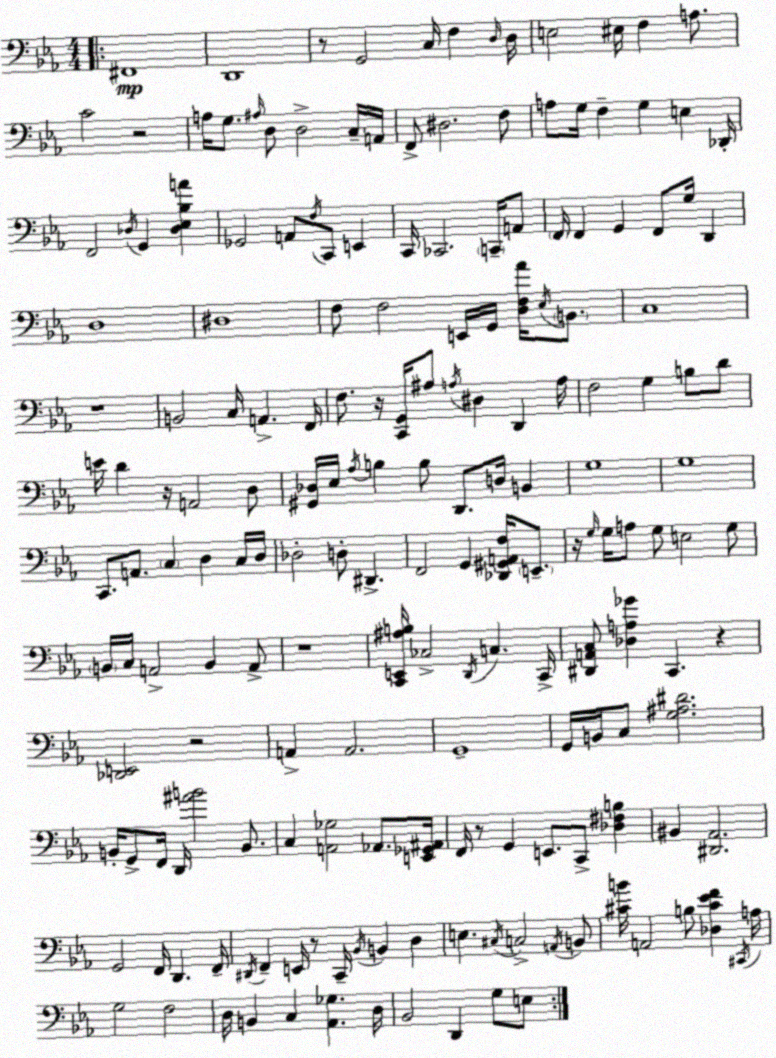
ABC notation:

X:1
T:
M:4/4
L:1/8
K:Eb clef=bass
|: !mp!^F,,8 | D,,8 | z G,,4 C,/2 F,2 {D,/2} D,/2 | =E,4 ^E,/2 F,2 =A,3/2 |
C4 z4 | =A,/2 G,3/2 {^A,/2} D, !accent!D,4 !tenuto!C,/2 =A,,/2 | !accent!F,, ^D,6 F, | =A, G,/2 !tenuto!F,2 G,2 =E,2 ._D,,/2 |
F,,4 {/_D,/2} G,,2 [_D,E,B,=A]2 | _G,,4 =A,, {/F,/2} C,, =E,,2 | C,,/2 _C,,6 !tenuto!=C,,/2 =A,, | F,,/2 F,,2 G,,2 F,, G,/2 D,,2 |
D,8 | ^D,8 | F, F,4 =E,,/2 G,,/2 [D,F,A]/2 {/_E,/2} =B,,3/2 | C,8 |
z8 | =B,,4 C,/2 !accent!=A,,3 F,,/2 | F,3/2 z/2 [C,,G,,]/2 ^A, {/=A,/2} ^D,2 =D,,2 =A,/2 | F,4 G,2 =B, D |
=E/2 D2 z/2 =A,,4 D, | [^G,,_D,]/2 E,/2 {/A,/2} =B,2 =B, =D,,3/2 =D,/2 =B,,2 | G,8 | G,8 |
C,,3/2 =A,,3/2 C,2 D,2 C,/2 D,/2 | ._D,4 .=D, !accent!^D,,3 | F,,4 G,,2 [_D,,^G,,=A,,F,]/2 !tenuto!=E,,3/2 | z/2 {G,/2} G,/2 =A, G, =E,4 G, |
=B,,/2 C,/2 !accent!=A,,4 =B,,2 !accent!=A,, | z8 | [C,,=E,,^A,=B,]/2 !accent!_C,4 {/D,,/2} =C,3 !accent!=C,,/2 | [^D,,=A,,C,] [_D,=A,_G]2 C,,3 z2 |
[_D,,=E,,]4 z4 | !accent!=A,,2 =A,,6 | !tenuto!G,,8 | G,,/2 =B,,/2 C, [G,^A,^D]6 |
.=B,,/2 !accent!G,, F,,/2 D,,/2 [^A=B]4 =B,,3/2 | C,2 [=A,,_G,]4 _A,,3/2 [=E,,_G,,^A,,]/2 | F,,/2 z G,,2 =E,,3/2 !accent!C,, [_D,^F,=B,]2 | ^B,,2 [^D,,A,,]6 |
G,,4 F,,/2 D,,3 !tenuto!F,,/2 | {/^D,,/2} !tenuto!F,,2 =E,,/2 z !tenuto!C,,/2 {/B,,/2} =B,,2 =D,2 | =E,3 {/^C,/2} !accent!=C,4 {/=A,,/2} =B,, | [^C=B]/2 =A,,4 =B, [_D,^CEF]2 {/^C,,/2} =A,/2 |
G,4 F,4 | D,/2 =B,,2 C,2 [A,,_G,]3 D,/2 | B,,4 D,,2 G, =E, :|